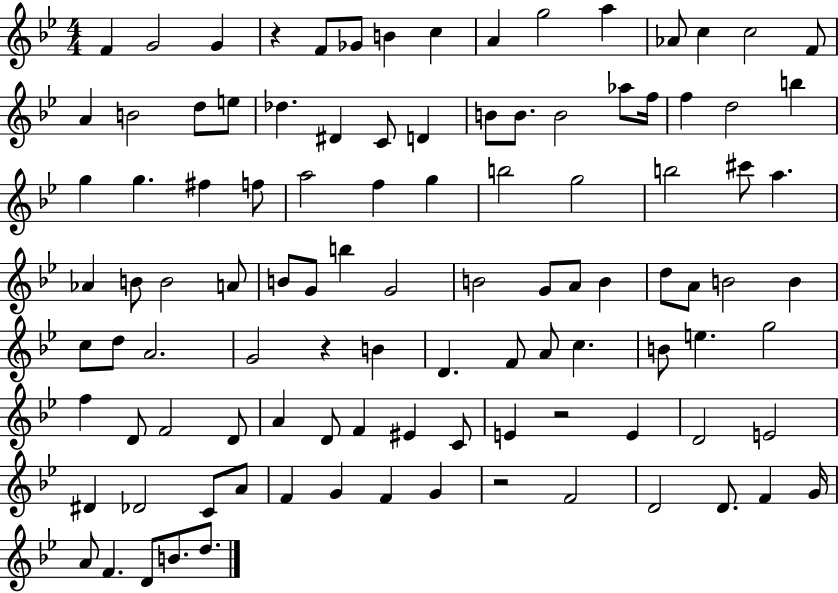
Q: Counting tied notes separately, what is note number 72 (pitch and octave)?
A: D4